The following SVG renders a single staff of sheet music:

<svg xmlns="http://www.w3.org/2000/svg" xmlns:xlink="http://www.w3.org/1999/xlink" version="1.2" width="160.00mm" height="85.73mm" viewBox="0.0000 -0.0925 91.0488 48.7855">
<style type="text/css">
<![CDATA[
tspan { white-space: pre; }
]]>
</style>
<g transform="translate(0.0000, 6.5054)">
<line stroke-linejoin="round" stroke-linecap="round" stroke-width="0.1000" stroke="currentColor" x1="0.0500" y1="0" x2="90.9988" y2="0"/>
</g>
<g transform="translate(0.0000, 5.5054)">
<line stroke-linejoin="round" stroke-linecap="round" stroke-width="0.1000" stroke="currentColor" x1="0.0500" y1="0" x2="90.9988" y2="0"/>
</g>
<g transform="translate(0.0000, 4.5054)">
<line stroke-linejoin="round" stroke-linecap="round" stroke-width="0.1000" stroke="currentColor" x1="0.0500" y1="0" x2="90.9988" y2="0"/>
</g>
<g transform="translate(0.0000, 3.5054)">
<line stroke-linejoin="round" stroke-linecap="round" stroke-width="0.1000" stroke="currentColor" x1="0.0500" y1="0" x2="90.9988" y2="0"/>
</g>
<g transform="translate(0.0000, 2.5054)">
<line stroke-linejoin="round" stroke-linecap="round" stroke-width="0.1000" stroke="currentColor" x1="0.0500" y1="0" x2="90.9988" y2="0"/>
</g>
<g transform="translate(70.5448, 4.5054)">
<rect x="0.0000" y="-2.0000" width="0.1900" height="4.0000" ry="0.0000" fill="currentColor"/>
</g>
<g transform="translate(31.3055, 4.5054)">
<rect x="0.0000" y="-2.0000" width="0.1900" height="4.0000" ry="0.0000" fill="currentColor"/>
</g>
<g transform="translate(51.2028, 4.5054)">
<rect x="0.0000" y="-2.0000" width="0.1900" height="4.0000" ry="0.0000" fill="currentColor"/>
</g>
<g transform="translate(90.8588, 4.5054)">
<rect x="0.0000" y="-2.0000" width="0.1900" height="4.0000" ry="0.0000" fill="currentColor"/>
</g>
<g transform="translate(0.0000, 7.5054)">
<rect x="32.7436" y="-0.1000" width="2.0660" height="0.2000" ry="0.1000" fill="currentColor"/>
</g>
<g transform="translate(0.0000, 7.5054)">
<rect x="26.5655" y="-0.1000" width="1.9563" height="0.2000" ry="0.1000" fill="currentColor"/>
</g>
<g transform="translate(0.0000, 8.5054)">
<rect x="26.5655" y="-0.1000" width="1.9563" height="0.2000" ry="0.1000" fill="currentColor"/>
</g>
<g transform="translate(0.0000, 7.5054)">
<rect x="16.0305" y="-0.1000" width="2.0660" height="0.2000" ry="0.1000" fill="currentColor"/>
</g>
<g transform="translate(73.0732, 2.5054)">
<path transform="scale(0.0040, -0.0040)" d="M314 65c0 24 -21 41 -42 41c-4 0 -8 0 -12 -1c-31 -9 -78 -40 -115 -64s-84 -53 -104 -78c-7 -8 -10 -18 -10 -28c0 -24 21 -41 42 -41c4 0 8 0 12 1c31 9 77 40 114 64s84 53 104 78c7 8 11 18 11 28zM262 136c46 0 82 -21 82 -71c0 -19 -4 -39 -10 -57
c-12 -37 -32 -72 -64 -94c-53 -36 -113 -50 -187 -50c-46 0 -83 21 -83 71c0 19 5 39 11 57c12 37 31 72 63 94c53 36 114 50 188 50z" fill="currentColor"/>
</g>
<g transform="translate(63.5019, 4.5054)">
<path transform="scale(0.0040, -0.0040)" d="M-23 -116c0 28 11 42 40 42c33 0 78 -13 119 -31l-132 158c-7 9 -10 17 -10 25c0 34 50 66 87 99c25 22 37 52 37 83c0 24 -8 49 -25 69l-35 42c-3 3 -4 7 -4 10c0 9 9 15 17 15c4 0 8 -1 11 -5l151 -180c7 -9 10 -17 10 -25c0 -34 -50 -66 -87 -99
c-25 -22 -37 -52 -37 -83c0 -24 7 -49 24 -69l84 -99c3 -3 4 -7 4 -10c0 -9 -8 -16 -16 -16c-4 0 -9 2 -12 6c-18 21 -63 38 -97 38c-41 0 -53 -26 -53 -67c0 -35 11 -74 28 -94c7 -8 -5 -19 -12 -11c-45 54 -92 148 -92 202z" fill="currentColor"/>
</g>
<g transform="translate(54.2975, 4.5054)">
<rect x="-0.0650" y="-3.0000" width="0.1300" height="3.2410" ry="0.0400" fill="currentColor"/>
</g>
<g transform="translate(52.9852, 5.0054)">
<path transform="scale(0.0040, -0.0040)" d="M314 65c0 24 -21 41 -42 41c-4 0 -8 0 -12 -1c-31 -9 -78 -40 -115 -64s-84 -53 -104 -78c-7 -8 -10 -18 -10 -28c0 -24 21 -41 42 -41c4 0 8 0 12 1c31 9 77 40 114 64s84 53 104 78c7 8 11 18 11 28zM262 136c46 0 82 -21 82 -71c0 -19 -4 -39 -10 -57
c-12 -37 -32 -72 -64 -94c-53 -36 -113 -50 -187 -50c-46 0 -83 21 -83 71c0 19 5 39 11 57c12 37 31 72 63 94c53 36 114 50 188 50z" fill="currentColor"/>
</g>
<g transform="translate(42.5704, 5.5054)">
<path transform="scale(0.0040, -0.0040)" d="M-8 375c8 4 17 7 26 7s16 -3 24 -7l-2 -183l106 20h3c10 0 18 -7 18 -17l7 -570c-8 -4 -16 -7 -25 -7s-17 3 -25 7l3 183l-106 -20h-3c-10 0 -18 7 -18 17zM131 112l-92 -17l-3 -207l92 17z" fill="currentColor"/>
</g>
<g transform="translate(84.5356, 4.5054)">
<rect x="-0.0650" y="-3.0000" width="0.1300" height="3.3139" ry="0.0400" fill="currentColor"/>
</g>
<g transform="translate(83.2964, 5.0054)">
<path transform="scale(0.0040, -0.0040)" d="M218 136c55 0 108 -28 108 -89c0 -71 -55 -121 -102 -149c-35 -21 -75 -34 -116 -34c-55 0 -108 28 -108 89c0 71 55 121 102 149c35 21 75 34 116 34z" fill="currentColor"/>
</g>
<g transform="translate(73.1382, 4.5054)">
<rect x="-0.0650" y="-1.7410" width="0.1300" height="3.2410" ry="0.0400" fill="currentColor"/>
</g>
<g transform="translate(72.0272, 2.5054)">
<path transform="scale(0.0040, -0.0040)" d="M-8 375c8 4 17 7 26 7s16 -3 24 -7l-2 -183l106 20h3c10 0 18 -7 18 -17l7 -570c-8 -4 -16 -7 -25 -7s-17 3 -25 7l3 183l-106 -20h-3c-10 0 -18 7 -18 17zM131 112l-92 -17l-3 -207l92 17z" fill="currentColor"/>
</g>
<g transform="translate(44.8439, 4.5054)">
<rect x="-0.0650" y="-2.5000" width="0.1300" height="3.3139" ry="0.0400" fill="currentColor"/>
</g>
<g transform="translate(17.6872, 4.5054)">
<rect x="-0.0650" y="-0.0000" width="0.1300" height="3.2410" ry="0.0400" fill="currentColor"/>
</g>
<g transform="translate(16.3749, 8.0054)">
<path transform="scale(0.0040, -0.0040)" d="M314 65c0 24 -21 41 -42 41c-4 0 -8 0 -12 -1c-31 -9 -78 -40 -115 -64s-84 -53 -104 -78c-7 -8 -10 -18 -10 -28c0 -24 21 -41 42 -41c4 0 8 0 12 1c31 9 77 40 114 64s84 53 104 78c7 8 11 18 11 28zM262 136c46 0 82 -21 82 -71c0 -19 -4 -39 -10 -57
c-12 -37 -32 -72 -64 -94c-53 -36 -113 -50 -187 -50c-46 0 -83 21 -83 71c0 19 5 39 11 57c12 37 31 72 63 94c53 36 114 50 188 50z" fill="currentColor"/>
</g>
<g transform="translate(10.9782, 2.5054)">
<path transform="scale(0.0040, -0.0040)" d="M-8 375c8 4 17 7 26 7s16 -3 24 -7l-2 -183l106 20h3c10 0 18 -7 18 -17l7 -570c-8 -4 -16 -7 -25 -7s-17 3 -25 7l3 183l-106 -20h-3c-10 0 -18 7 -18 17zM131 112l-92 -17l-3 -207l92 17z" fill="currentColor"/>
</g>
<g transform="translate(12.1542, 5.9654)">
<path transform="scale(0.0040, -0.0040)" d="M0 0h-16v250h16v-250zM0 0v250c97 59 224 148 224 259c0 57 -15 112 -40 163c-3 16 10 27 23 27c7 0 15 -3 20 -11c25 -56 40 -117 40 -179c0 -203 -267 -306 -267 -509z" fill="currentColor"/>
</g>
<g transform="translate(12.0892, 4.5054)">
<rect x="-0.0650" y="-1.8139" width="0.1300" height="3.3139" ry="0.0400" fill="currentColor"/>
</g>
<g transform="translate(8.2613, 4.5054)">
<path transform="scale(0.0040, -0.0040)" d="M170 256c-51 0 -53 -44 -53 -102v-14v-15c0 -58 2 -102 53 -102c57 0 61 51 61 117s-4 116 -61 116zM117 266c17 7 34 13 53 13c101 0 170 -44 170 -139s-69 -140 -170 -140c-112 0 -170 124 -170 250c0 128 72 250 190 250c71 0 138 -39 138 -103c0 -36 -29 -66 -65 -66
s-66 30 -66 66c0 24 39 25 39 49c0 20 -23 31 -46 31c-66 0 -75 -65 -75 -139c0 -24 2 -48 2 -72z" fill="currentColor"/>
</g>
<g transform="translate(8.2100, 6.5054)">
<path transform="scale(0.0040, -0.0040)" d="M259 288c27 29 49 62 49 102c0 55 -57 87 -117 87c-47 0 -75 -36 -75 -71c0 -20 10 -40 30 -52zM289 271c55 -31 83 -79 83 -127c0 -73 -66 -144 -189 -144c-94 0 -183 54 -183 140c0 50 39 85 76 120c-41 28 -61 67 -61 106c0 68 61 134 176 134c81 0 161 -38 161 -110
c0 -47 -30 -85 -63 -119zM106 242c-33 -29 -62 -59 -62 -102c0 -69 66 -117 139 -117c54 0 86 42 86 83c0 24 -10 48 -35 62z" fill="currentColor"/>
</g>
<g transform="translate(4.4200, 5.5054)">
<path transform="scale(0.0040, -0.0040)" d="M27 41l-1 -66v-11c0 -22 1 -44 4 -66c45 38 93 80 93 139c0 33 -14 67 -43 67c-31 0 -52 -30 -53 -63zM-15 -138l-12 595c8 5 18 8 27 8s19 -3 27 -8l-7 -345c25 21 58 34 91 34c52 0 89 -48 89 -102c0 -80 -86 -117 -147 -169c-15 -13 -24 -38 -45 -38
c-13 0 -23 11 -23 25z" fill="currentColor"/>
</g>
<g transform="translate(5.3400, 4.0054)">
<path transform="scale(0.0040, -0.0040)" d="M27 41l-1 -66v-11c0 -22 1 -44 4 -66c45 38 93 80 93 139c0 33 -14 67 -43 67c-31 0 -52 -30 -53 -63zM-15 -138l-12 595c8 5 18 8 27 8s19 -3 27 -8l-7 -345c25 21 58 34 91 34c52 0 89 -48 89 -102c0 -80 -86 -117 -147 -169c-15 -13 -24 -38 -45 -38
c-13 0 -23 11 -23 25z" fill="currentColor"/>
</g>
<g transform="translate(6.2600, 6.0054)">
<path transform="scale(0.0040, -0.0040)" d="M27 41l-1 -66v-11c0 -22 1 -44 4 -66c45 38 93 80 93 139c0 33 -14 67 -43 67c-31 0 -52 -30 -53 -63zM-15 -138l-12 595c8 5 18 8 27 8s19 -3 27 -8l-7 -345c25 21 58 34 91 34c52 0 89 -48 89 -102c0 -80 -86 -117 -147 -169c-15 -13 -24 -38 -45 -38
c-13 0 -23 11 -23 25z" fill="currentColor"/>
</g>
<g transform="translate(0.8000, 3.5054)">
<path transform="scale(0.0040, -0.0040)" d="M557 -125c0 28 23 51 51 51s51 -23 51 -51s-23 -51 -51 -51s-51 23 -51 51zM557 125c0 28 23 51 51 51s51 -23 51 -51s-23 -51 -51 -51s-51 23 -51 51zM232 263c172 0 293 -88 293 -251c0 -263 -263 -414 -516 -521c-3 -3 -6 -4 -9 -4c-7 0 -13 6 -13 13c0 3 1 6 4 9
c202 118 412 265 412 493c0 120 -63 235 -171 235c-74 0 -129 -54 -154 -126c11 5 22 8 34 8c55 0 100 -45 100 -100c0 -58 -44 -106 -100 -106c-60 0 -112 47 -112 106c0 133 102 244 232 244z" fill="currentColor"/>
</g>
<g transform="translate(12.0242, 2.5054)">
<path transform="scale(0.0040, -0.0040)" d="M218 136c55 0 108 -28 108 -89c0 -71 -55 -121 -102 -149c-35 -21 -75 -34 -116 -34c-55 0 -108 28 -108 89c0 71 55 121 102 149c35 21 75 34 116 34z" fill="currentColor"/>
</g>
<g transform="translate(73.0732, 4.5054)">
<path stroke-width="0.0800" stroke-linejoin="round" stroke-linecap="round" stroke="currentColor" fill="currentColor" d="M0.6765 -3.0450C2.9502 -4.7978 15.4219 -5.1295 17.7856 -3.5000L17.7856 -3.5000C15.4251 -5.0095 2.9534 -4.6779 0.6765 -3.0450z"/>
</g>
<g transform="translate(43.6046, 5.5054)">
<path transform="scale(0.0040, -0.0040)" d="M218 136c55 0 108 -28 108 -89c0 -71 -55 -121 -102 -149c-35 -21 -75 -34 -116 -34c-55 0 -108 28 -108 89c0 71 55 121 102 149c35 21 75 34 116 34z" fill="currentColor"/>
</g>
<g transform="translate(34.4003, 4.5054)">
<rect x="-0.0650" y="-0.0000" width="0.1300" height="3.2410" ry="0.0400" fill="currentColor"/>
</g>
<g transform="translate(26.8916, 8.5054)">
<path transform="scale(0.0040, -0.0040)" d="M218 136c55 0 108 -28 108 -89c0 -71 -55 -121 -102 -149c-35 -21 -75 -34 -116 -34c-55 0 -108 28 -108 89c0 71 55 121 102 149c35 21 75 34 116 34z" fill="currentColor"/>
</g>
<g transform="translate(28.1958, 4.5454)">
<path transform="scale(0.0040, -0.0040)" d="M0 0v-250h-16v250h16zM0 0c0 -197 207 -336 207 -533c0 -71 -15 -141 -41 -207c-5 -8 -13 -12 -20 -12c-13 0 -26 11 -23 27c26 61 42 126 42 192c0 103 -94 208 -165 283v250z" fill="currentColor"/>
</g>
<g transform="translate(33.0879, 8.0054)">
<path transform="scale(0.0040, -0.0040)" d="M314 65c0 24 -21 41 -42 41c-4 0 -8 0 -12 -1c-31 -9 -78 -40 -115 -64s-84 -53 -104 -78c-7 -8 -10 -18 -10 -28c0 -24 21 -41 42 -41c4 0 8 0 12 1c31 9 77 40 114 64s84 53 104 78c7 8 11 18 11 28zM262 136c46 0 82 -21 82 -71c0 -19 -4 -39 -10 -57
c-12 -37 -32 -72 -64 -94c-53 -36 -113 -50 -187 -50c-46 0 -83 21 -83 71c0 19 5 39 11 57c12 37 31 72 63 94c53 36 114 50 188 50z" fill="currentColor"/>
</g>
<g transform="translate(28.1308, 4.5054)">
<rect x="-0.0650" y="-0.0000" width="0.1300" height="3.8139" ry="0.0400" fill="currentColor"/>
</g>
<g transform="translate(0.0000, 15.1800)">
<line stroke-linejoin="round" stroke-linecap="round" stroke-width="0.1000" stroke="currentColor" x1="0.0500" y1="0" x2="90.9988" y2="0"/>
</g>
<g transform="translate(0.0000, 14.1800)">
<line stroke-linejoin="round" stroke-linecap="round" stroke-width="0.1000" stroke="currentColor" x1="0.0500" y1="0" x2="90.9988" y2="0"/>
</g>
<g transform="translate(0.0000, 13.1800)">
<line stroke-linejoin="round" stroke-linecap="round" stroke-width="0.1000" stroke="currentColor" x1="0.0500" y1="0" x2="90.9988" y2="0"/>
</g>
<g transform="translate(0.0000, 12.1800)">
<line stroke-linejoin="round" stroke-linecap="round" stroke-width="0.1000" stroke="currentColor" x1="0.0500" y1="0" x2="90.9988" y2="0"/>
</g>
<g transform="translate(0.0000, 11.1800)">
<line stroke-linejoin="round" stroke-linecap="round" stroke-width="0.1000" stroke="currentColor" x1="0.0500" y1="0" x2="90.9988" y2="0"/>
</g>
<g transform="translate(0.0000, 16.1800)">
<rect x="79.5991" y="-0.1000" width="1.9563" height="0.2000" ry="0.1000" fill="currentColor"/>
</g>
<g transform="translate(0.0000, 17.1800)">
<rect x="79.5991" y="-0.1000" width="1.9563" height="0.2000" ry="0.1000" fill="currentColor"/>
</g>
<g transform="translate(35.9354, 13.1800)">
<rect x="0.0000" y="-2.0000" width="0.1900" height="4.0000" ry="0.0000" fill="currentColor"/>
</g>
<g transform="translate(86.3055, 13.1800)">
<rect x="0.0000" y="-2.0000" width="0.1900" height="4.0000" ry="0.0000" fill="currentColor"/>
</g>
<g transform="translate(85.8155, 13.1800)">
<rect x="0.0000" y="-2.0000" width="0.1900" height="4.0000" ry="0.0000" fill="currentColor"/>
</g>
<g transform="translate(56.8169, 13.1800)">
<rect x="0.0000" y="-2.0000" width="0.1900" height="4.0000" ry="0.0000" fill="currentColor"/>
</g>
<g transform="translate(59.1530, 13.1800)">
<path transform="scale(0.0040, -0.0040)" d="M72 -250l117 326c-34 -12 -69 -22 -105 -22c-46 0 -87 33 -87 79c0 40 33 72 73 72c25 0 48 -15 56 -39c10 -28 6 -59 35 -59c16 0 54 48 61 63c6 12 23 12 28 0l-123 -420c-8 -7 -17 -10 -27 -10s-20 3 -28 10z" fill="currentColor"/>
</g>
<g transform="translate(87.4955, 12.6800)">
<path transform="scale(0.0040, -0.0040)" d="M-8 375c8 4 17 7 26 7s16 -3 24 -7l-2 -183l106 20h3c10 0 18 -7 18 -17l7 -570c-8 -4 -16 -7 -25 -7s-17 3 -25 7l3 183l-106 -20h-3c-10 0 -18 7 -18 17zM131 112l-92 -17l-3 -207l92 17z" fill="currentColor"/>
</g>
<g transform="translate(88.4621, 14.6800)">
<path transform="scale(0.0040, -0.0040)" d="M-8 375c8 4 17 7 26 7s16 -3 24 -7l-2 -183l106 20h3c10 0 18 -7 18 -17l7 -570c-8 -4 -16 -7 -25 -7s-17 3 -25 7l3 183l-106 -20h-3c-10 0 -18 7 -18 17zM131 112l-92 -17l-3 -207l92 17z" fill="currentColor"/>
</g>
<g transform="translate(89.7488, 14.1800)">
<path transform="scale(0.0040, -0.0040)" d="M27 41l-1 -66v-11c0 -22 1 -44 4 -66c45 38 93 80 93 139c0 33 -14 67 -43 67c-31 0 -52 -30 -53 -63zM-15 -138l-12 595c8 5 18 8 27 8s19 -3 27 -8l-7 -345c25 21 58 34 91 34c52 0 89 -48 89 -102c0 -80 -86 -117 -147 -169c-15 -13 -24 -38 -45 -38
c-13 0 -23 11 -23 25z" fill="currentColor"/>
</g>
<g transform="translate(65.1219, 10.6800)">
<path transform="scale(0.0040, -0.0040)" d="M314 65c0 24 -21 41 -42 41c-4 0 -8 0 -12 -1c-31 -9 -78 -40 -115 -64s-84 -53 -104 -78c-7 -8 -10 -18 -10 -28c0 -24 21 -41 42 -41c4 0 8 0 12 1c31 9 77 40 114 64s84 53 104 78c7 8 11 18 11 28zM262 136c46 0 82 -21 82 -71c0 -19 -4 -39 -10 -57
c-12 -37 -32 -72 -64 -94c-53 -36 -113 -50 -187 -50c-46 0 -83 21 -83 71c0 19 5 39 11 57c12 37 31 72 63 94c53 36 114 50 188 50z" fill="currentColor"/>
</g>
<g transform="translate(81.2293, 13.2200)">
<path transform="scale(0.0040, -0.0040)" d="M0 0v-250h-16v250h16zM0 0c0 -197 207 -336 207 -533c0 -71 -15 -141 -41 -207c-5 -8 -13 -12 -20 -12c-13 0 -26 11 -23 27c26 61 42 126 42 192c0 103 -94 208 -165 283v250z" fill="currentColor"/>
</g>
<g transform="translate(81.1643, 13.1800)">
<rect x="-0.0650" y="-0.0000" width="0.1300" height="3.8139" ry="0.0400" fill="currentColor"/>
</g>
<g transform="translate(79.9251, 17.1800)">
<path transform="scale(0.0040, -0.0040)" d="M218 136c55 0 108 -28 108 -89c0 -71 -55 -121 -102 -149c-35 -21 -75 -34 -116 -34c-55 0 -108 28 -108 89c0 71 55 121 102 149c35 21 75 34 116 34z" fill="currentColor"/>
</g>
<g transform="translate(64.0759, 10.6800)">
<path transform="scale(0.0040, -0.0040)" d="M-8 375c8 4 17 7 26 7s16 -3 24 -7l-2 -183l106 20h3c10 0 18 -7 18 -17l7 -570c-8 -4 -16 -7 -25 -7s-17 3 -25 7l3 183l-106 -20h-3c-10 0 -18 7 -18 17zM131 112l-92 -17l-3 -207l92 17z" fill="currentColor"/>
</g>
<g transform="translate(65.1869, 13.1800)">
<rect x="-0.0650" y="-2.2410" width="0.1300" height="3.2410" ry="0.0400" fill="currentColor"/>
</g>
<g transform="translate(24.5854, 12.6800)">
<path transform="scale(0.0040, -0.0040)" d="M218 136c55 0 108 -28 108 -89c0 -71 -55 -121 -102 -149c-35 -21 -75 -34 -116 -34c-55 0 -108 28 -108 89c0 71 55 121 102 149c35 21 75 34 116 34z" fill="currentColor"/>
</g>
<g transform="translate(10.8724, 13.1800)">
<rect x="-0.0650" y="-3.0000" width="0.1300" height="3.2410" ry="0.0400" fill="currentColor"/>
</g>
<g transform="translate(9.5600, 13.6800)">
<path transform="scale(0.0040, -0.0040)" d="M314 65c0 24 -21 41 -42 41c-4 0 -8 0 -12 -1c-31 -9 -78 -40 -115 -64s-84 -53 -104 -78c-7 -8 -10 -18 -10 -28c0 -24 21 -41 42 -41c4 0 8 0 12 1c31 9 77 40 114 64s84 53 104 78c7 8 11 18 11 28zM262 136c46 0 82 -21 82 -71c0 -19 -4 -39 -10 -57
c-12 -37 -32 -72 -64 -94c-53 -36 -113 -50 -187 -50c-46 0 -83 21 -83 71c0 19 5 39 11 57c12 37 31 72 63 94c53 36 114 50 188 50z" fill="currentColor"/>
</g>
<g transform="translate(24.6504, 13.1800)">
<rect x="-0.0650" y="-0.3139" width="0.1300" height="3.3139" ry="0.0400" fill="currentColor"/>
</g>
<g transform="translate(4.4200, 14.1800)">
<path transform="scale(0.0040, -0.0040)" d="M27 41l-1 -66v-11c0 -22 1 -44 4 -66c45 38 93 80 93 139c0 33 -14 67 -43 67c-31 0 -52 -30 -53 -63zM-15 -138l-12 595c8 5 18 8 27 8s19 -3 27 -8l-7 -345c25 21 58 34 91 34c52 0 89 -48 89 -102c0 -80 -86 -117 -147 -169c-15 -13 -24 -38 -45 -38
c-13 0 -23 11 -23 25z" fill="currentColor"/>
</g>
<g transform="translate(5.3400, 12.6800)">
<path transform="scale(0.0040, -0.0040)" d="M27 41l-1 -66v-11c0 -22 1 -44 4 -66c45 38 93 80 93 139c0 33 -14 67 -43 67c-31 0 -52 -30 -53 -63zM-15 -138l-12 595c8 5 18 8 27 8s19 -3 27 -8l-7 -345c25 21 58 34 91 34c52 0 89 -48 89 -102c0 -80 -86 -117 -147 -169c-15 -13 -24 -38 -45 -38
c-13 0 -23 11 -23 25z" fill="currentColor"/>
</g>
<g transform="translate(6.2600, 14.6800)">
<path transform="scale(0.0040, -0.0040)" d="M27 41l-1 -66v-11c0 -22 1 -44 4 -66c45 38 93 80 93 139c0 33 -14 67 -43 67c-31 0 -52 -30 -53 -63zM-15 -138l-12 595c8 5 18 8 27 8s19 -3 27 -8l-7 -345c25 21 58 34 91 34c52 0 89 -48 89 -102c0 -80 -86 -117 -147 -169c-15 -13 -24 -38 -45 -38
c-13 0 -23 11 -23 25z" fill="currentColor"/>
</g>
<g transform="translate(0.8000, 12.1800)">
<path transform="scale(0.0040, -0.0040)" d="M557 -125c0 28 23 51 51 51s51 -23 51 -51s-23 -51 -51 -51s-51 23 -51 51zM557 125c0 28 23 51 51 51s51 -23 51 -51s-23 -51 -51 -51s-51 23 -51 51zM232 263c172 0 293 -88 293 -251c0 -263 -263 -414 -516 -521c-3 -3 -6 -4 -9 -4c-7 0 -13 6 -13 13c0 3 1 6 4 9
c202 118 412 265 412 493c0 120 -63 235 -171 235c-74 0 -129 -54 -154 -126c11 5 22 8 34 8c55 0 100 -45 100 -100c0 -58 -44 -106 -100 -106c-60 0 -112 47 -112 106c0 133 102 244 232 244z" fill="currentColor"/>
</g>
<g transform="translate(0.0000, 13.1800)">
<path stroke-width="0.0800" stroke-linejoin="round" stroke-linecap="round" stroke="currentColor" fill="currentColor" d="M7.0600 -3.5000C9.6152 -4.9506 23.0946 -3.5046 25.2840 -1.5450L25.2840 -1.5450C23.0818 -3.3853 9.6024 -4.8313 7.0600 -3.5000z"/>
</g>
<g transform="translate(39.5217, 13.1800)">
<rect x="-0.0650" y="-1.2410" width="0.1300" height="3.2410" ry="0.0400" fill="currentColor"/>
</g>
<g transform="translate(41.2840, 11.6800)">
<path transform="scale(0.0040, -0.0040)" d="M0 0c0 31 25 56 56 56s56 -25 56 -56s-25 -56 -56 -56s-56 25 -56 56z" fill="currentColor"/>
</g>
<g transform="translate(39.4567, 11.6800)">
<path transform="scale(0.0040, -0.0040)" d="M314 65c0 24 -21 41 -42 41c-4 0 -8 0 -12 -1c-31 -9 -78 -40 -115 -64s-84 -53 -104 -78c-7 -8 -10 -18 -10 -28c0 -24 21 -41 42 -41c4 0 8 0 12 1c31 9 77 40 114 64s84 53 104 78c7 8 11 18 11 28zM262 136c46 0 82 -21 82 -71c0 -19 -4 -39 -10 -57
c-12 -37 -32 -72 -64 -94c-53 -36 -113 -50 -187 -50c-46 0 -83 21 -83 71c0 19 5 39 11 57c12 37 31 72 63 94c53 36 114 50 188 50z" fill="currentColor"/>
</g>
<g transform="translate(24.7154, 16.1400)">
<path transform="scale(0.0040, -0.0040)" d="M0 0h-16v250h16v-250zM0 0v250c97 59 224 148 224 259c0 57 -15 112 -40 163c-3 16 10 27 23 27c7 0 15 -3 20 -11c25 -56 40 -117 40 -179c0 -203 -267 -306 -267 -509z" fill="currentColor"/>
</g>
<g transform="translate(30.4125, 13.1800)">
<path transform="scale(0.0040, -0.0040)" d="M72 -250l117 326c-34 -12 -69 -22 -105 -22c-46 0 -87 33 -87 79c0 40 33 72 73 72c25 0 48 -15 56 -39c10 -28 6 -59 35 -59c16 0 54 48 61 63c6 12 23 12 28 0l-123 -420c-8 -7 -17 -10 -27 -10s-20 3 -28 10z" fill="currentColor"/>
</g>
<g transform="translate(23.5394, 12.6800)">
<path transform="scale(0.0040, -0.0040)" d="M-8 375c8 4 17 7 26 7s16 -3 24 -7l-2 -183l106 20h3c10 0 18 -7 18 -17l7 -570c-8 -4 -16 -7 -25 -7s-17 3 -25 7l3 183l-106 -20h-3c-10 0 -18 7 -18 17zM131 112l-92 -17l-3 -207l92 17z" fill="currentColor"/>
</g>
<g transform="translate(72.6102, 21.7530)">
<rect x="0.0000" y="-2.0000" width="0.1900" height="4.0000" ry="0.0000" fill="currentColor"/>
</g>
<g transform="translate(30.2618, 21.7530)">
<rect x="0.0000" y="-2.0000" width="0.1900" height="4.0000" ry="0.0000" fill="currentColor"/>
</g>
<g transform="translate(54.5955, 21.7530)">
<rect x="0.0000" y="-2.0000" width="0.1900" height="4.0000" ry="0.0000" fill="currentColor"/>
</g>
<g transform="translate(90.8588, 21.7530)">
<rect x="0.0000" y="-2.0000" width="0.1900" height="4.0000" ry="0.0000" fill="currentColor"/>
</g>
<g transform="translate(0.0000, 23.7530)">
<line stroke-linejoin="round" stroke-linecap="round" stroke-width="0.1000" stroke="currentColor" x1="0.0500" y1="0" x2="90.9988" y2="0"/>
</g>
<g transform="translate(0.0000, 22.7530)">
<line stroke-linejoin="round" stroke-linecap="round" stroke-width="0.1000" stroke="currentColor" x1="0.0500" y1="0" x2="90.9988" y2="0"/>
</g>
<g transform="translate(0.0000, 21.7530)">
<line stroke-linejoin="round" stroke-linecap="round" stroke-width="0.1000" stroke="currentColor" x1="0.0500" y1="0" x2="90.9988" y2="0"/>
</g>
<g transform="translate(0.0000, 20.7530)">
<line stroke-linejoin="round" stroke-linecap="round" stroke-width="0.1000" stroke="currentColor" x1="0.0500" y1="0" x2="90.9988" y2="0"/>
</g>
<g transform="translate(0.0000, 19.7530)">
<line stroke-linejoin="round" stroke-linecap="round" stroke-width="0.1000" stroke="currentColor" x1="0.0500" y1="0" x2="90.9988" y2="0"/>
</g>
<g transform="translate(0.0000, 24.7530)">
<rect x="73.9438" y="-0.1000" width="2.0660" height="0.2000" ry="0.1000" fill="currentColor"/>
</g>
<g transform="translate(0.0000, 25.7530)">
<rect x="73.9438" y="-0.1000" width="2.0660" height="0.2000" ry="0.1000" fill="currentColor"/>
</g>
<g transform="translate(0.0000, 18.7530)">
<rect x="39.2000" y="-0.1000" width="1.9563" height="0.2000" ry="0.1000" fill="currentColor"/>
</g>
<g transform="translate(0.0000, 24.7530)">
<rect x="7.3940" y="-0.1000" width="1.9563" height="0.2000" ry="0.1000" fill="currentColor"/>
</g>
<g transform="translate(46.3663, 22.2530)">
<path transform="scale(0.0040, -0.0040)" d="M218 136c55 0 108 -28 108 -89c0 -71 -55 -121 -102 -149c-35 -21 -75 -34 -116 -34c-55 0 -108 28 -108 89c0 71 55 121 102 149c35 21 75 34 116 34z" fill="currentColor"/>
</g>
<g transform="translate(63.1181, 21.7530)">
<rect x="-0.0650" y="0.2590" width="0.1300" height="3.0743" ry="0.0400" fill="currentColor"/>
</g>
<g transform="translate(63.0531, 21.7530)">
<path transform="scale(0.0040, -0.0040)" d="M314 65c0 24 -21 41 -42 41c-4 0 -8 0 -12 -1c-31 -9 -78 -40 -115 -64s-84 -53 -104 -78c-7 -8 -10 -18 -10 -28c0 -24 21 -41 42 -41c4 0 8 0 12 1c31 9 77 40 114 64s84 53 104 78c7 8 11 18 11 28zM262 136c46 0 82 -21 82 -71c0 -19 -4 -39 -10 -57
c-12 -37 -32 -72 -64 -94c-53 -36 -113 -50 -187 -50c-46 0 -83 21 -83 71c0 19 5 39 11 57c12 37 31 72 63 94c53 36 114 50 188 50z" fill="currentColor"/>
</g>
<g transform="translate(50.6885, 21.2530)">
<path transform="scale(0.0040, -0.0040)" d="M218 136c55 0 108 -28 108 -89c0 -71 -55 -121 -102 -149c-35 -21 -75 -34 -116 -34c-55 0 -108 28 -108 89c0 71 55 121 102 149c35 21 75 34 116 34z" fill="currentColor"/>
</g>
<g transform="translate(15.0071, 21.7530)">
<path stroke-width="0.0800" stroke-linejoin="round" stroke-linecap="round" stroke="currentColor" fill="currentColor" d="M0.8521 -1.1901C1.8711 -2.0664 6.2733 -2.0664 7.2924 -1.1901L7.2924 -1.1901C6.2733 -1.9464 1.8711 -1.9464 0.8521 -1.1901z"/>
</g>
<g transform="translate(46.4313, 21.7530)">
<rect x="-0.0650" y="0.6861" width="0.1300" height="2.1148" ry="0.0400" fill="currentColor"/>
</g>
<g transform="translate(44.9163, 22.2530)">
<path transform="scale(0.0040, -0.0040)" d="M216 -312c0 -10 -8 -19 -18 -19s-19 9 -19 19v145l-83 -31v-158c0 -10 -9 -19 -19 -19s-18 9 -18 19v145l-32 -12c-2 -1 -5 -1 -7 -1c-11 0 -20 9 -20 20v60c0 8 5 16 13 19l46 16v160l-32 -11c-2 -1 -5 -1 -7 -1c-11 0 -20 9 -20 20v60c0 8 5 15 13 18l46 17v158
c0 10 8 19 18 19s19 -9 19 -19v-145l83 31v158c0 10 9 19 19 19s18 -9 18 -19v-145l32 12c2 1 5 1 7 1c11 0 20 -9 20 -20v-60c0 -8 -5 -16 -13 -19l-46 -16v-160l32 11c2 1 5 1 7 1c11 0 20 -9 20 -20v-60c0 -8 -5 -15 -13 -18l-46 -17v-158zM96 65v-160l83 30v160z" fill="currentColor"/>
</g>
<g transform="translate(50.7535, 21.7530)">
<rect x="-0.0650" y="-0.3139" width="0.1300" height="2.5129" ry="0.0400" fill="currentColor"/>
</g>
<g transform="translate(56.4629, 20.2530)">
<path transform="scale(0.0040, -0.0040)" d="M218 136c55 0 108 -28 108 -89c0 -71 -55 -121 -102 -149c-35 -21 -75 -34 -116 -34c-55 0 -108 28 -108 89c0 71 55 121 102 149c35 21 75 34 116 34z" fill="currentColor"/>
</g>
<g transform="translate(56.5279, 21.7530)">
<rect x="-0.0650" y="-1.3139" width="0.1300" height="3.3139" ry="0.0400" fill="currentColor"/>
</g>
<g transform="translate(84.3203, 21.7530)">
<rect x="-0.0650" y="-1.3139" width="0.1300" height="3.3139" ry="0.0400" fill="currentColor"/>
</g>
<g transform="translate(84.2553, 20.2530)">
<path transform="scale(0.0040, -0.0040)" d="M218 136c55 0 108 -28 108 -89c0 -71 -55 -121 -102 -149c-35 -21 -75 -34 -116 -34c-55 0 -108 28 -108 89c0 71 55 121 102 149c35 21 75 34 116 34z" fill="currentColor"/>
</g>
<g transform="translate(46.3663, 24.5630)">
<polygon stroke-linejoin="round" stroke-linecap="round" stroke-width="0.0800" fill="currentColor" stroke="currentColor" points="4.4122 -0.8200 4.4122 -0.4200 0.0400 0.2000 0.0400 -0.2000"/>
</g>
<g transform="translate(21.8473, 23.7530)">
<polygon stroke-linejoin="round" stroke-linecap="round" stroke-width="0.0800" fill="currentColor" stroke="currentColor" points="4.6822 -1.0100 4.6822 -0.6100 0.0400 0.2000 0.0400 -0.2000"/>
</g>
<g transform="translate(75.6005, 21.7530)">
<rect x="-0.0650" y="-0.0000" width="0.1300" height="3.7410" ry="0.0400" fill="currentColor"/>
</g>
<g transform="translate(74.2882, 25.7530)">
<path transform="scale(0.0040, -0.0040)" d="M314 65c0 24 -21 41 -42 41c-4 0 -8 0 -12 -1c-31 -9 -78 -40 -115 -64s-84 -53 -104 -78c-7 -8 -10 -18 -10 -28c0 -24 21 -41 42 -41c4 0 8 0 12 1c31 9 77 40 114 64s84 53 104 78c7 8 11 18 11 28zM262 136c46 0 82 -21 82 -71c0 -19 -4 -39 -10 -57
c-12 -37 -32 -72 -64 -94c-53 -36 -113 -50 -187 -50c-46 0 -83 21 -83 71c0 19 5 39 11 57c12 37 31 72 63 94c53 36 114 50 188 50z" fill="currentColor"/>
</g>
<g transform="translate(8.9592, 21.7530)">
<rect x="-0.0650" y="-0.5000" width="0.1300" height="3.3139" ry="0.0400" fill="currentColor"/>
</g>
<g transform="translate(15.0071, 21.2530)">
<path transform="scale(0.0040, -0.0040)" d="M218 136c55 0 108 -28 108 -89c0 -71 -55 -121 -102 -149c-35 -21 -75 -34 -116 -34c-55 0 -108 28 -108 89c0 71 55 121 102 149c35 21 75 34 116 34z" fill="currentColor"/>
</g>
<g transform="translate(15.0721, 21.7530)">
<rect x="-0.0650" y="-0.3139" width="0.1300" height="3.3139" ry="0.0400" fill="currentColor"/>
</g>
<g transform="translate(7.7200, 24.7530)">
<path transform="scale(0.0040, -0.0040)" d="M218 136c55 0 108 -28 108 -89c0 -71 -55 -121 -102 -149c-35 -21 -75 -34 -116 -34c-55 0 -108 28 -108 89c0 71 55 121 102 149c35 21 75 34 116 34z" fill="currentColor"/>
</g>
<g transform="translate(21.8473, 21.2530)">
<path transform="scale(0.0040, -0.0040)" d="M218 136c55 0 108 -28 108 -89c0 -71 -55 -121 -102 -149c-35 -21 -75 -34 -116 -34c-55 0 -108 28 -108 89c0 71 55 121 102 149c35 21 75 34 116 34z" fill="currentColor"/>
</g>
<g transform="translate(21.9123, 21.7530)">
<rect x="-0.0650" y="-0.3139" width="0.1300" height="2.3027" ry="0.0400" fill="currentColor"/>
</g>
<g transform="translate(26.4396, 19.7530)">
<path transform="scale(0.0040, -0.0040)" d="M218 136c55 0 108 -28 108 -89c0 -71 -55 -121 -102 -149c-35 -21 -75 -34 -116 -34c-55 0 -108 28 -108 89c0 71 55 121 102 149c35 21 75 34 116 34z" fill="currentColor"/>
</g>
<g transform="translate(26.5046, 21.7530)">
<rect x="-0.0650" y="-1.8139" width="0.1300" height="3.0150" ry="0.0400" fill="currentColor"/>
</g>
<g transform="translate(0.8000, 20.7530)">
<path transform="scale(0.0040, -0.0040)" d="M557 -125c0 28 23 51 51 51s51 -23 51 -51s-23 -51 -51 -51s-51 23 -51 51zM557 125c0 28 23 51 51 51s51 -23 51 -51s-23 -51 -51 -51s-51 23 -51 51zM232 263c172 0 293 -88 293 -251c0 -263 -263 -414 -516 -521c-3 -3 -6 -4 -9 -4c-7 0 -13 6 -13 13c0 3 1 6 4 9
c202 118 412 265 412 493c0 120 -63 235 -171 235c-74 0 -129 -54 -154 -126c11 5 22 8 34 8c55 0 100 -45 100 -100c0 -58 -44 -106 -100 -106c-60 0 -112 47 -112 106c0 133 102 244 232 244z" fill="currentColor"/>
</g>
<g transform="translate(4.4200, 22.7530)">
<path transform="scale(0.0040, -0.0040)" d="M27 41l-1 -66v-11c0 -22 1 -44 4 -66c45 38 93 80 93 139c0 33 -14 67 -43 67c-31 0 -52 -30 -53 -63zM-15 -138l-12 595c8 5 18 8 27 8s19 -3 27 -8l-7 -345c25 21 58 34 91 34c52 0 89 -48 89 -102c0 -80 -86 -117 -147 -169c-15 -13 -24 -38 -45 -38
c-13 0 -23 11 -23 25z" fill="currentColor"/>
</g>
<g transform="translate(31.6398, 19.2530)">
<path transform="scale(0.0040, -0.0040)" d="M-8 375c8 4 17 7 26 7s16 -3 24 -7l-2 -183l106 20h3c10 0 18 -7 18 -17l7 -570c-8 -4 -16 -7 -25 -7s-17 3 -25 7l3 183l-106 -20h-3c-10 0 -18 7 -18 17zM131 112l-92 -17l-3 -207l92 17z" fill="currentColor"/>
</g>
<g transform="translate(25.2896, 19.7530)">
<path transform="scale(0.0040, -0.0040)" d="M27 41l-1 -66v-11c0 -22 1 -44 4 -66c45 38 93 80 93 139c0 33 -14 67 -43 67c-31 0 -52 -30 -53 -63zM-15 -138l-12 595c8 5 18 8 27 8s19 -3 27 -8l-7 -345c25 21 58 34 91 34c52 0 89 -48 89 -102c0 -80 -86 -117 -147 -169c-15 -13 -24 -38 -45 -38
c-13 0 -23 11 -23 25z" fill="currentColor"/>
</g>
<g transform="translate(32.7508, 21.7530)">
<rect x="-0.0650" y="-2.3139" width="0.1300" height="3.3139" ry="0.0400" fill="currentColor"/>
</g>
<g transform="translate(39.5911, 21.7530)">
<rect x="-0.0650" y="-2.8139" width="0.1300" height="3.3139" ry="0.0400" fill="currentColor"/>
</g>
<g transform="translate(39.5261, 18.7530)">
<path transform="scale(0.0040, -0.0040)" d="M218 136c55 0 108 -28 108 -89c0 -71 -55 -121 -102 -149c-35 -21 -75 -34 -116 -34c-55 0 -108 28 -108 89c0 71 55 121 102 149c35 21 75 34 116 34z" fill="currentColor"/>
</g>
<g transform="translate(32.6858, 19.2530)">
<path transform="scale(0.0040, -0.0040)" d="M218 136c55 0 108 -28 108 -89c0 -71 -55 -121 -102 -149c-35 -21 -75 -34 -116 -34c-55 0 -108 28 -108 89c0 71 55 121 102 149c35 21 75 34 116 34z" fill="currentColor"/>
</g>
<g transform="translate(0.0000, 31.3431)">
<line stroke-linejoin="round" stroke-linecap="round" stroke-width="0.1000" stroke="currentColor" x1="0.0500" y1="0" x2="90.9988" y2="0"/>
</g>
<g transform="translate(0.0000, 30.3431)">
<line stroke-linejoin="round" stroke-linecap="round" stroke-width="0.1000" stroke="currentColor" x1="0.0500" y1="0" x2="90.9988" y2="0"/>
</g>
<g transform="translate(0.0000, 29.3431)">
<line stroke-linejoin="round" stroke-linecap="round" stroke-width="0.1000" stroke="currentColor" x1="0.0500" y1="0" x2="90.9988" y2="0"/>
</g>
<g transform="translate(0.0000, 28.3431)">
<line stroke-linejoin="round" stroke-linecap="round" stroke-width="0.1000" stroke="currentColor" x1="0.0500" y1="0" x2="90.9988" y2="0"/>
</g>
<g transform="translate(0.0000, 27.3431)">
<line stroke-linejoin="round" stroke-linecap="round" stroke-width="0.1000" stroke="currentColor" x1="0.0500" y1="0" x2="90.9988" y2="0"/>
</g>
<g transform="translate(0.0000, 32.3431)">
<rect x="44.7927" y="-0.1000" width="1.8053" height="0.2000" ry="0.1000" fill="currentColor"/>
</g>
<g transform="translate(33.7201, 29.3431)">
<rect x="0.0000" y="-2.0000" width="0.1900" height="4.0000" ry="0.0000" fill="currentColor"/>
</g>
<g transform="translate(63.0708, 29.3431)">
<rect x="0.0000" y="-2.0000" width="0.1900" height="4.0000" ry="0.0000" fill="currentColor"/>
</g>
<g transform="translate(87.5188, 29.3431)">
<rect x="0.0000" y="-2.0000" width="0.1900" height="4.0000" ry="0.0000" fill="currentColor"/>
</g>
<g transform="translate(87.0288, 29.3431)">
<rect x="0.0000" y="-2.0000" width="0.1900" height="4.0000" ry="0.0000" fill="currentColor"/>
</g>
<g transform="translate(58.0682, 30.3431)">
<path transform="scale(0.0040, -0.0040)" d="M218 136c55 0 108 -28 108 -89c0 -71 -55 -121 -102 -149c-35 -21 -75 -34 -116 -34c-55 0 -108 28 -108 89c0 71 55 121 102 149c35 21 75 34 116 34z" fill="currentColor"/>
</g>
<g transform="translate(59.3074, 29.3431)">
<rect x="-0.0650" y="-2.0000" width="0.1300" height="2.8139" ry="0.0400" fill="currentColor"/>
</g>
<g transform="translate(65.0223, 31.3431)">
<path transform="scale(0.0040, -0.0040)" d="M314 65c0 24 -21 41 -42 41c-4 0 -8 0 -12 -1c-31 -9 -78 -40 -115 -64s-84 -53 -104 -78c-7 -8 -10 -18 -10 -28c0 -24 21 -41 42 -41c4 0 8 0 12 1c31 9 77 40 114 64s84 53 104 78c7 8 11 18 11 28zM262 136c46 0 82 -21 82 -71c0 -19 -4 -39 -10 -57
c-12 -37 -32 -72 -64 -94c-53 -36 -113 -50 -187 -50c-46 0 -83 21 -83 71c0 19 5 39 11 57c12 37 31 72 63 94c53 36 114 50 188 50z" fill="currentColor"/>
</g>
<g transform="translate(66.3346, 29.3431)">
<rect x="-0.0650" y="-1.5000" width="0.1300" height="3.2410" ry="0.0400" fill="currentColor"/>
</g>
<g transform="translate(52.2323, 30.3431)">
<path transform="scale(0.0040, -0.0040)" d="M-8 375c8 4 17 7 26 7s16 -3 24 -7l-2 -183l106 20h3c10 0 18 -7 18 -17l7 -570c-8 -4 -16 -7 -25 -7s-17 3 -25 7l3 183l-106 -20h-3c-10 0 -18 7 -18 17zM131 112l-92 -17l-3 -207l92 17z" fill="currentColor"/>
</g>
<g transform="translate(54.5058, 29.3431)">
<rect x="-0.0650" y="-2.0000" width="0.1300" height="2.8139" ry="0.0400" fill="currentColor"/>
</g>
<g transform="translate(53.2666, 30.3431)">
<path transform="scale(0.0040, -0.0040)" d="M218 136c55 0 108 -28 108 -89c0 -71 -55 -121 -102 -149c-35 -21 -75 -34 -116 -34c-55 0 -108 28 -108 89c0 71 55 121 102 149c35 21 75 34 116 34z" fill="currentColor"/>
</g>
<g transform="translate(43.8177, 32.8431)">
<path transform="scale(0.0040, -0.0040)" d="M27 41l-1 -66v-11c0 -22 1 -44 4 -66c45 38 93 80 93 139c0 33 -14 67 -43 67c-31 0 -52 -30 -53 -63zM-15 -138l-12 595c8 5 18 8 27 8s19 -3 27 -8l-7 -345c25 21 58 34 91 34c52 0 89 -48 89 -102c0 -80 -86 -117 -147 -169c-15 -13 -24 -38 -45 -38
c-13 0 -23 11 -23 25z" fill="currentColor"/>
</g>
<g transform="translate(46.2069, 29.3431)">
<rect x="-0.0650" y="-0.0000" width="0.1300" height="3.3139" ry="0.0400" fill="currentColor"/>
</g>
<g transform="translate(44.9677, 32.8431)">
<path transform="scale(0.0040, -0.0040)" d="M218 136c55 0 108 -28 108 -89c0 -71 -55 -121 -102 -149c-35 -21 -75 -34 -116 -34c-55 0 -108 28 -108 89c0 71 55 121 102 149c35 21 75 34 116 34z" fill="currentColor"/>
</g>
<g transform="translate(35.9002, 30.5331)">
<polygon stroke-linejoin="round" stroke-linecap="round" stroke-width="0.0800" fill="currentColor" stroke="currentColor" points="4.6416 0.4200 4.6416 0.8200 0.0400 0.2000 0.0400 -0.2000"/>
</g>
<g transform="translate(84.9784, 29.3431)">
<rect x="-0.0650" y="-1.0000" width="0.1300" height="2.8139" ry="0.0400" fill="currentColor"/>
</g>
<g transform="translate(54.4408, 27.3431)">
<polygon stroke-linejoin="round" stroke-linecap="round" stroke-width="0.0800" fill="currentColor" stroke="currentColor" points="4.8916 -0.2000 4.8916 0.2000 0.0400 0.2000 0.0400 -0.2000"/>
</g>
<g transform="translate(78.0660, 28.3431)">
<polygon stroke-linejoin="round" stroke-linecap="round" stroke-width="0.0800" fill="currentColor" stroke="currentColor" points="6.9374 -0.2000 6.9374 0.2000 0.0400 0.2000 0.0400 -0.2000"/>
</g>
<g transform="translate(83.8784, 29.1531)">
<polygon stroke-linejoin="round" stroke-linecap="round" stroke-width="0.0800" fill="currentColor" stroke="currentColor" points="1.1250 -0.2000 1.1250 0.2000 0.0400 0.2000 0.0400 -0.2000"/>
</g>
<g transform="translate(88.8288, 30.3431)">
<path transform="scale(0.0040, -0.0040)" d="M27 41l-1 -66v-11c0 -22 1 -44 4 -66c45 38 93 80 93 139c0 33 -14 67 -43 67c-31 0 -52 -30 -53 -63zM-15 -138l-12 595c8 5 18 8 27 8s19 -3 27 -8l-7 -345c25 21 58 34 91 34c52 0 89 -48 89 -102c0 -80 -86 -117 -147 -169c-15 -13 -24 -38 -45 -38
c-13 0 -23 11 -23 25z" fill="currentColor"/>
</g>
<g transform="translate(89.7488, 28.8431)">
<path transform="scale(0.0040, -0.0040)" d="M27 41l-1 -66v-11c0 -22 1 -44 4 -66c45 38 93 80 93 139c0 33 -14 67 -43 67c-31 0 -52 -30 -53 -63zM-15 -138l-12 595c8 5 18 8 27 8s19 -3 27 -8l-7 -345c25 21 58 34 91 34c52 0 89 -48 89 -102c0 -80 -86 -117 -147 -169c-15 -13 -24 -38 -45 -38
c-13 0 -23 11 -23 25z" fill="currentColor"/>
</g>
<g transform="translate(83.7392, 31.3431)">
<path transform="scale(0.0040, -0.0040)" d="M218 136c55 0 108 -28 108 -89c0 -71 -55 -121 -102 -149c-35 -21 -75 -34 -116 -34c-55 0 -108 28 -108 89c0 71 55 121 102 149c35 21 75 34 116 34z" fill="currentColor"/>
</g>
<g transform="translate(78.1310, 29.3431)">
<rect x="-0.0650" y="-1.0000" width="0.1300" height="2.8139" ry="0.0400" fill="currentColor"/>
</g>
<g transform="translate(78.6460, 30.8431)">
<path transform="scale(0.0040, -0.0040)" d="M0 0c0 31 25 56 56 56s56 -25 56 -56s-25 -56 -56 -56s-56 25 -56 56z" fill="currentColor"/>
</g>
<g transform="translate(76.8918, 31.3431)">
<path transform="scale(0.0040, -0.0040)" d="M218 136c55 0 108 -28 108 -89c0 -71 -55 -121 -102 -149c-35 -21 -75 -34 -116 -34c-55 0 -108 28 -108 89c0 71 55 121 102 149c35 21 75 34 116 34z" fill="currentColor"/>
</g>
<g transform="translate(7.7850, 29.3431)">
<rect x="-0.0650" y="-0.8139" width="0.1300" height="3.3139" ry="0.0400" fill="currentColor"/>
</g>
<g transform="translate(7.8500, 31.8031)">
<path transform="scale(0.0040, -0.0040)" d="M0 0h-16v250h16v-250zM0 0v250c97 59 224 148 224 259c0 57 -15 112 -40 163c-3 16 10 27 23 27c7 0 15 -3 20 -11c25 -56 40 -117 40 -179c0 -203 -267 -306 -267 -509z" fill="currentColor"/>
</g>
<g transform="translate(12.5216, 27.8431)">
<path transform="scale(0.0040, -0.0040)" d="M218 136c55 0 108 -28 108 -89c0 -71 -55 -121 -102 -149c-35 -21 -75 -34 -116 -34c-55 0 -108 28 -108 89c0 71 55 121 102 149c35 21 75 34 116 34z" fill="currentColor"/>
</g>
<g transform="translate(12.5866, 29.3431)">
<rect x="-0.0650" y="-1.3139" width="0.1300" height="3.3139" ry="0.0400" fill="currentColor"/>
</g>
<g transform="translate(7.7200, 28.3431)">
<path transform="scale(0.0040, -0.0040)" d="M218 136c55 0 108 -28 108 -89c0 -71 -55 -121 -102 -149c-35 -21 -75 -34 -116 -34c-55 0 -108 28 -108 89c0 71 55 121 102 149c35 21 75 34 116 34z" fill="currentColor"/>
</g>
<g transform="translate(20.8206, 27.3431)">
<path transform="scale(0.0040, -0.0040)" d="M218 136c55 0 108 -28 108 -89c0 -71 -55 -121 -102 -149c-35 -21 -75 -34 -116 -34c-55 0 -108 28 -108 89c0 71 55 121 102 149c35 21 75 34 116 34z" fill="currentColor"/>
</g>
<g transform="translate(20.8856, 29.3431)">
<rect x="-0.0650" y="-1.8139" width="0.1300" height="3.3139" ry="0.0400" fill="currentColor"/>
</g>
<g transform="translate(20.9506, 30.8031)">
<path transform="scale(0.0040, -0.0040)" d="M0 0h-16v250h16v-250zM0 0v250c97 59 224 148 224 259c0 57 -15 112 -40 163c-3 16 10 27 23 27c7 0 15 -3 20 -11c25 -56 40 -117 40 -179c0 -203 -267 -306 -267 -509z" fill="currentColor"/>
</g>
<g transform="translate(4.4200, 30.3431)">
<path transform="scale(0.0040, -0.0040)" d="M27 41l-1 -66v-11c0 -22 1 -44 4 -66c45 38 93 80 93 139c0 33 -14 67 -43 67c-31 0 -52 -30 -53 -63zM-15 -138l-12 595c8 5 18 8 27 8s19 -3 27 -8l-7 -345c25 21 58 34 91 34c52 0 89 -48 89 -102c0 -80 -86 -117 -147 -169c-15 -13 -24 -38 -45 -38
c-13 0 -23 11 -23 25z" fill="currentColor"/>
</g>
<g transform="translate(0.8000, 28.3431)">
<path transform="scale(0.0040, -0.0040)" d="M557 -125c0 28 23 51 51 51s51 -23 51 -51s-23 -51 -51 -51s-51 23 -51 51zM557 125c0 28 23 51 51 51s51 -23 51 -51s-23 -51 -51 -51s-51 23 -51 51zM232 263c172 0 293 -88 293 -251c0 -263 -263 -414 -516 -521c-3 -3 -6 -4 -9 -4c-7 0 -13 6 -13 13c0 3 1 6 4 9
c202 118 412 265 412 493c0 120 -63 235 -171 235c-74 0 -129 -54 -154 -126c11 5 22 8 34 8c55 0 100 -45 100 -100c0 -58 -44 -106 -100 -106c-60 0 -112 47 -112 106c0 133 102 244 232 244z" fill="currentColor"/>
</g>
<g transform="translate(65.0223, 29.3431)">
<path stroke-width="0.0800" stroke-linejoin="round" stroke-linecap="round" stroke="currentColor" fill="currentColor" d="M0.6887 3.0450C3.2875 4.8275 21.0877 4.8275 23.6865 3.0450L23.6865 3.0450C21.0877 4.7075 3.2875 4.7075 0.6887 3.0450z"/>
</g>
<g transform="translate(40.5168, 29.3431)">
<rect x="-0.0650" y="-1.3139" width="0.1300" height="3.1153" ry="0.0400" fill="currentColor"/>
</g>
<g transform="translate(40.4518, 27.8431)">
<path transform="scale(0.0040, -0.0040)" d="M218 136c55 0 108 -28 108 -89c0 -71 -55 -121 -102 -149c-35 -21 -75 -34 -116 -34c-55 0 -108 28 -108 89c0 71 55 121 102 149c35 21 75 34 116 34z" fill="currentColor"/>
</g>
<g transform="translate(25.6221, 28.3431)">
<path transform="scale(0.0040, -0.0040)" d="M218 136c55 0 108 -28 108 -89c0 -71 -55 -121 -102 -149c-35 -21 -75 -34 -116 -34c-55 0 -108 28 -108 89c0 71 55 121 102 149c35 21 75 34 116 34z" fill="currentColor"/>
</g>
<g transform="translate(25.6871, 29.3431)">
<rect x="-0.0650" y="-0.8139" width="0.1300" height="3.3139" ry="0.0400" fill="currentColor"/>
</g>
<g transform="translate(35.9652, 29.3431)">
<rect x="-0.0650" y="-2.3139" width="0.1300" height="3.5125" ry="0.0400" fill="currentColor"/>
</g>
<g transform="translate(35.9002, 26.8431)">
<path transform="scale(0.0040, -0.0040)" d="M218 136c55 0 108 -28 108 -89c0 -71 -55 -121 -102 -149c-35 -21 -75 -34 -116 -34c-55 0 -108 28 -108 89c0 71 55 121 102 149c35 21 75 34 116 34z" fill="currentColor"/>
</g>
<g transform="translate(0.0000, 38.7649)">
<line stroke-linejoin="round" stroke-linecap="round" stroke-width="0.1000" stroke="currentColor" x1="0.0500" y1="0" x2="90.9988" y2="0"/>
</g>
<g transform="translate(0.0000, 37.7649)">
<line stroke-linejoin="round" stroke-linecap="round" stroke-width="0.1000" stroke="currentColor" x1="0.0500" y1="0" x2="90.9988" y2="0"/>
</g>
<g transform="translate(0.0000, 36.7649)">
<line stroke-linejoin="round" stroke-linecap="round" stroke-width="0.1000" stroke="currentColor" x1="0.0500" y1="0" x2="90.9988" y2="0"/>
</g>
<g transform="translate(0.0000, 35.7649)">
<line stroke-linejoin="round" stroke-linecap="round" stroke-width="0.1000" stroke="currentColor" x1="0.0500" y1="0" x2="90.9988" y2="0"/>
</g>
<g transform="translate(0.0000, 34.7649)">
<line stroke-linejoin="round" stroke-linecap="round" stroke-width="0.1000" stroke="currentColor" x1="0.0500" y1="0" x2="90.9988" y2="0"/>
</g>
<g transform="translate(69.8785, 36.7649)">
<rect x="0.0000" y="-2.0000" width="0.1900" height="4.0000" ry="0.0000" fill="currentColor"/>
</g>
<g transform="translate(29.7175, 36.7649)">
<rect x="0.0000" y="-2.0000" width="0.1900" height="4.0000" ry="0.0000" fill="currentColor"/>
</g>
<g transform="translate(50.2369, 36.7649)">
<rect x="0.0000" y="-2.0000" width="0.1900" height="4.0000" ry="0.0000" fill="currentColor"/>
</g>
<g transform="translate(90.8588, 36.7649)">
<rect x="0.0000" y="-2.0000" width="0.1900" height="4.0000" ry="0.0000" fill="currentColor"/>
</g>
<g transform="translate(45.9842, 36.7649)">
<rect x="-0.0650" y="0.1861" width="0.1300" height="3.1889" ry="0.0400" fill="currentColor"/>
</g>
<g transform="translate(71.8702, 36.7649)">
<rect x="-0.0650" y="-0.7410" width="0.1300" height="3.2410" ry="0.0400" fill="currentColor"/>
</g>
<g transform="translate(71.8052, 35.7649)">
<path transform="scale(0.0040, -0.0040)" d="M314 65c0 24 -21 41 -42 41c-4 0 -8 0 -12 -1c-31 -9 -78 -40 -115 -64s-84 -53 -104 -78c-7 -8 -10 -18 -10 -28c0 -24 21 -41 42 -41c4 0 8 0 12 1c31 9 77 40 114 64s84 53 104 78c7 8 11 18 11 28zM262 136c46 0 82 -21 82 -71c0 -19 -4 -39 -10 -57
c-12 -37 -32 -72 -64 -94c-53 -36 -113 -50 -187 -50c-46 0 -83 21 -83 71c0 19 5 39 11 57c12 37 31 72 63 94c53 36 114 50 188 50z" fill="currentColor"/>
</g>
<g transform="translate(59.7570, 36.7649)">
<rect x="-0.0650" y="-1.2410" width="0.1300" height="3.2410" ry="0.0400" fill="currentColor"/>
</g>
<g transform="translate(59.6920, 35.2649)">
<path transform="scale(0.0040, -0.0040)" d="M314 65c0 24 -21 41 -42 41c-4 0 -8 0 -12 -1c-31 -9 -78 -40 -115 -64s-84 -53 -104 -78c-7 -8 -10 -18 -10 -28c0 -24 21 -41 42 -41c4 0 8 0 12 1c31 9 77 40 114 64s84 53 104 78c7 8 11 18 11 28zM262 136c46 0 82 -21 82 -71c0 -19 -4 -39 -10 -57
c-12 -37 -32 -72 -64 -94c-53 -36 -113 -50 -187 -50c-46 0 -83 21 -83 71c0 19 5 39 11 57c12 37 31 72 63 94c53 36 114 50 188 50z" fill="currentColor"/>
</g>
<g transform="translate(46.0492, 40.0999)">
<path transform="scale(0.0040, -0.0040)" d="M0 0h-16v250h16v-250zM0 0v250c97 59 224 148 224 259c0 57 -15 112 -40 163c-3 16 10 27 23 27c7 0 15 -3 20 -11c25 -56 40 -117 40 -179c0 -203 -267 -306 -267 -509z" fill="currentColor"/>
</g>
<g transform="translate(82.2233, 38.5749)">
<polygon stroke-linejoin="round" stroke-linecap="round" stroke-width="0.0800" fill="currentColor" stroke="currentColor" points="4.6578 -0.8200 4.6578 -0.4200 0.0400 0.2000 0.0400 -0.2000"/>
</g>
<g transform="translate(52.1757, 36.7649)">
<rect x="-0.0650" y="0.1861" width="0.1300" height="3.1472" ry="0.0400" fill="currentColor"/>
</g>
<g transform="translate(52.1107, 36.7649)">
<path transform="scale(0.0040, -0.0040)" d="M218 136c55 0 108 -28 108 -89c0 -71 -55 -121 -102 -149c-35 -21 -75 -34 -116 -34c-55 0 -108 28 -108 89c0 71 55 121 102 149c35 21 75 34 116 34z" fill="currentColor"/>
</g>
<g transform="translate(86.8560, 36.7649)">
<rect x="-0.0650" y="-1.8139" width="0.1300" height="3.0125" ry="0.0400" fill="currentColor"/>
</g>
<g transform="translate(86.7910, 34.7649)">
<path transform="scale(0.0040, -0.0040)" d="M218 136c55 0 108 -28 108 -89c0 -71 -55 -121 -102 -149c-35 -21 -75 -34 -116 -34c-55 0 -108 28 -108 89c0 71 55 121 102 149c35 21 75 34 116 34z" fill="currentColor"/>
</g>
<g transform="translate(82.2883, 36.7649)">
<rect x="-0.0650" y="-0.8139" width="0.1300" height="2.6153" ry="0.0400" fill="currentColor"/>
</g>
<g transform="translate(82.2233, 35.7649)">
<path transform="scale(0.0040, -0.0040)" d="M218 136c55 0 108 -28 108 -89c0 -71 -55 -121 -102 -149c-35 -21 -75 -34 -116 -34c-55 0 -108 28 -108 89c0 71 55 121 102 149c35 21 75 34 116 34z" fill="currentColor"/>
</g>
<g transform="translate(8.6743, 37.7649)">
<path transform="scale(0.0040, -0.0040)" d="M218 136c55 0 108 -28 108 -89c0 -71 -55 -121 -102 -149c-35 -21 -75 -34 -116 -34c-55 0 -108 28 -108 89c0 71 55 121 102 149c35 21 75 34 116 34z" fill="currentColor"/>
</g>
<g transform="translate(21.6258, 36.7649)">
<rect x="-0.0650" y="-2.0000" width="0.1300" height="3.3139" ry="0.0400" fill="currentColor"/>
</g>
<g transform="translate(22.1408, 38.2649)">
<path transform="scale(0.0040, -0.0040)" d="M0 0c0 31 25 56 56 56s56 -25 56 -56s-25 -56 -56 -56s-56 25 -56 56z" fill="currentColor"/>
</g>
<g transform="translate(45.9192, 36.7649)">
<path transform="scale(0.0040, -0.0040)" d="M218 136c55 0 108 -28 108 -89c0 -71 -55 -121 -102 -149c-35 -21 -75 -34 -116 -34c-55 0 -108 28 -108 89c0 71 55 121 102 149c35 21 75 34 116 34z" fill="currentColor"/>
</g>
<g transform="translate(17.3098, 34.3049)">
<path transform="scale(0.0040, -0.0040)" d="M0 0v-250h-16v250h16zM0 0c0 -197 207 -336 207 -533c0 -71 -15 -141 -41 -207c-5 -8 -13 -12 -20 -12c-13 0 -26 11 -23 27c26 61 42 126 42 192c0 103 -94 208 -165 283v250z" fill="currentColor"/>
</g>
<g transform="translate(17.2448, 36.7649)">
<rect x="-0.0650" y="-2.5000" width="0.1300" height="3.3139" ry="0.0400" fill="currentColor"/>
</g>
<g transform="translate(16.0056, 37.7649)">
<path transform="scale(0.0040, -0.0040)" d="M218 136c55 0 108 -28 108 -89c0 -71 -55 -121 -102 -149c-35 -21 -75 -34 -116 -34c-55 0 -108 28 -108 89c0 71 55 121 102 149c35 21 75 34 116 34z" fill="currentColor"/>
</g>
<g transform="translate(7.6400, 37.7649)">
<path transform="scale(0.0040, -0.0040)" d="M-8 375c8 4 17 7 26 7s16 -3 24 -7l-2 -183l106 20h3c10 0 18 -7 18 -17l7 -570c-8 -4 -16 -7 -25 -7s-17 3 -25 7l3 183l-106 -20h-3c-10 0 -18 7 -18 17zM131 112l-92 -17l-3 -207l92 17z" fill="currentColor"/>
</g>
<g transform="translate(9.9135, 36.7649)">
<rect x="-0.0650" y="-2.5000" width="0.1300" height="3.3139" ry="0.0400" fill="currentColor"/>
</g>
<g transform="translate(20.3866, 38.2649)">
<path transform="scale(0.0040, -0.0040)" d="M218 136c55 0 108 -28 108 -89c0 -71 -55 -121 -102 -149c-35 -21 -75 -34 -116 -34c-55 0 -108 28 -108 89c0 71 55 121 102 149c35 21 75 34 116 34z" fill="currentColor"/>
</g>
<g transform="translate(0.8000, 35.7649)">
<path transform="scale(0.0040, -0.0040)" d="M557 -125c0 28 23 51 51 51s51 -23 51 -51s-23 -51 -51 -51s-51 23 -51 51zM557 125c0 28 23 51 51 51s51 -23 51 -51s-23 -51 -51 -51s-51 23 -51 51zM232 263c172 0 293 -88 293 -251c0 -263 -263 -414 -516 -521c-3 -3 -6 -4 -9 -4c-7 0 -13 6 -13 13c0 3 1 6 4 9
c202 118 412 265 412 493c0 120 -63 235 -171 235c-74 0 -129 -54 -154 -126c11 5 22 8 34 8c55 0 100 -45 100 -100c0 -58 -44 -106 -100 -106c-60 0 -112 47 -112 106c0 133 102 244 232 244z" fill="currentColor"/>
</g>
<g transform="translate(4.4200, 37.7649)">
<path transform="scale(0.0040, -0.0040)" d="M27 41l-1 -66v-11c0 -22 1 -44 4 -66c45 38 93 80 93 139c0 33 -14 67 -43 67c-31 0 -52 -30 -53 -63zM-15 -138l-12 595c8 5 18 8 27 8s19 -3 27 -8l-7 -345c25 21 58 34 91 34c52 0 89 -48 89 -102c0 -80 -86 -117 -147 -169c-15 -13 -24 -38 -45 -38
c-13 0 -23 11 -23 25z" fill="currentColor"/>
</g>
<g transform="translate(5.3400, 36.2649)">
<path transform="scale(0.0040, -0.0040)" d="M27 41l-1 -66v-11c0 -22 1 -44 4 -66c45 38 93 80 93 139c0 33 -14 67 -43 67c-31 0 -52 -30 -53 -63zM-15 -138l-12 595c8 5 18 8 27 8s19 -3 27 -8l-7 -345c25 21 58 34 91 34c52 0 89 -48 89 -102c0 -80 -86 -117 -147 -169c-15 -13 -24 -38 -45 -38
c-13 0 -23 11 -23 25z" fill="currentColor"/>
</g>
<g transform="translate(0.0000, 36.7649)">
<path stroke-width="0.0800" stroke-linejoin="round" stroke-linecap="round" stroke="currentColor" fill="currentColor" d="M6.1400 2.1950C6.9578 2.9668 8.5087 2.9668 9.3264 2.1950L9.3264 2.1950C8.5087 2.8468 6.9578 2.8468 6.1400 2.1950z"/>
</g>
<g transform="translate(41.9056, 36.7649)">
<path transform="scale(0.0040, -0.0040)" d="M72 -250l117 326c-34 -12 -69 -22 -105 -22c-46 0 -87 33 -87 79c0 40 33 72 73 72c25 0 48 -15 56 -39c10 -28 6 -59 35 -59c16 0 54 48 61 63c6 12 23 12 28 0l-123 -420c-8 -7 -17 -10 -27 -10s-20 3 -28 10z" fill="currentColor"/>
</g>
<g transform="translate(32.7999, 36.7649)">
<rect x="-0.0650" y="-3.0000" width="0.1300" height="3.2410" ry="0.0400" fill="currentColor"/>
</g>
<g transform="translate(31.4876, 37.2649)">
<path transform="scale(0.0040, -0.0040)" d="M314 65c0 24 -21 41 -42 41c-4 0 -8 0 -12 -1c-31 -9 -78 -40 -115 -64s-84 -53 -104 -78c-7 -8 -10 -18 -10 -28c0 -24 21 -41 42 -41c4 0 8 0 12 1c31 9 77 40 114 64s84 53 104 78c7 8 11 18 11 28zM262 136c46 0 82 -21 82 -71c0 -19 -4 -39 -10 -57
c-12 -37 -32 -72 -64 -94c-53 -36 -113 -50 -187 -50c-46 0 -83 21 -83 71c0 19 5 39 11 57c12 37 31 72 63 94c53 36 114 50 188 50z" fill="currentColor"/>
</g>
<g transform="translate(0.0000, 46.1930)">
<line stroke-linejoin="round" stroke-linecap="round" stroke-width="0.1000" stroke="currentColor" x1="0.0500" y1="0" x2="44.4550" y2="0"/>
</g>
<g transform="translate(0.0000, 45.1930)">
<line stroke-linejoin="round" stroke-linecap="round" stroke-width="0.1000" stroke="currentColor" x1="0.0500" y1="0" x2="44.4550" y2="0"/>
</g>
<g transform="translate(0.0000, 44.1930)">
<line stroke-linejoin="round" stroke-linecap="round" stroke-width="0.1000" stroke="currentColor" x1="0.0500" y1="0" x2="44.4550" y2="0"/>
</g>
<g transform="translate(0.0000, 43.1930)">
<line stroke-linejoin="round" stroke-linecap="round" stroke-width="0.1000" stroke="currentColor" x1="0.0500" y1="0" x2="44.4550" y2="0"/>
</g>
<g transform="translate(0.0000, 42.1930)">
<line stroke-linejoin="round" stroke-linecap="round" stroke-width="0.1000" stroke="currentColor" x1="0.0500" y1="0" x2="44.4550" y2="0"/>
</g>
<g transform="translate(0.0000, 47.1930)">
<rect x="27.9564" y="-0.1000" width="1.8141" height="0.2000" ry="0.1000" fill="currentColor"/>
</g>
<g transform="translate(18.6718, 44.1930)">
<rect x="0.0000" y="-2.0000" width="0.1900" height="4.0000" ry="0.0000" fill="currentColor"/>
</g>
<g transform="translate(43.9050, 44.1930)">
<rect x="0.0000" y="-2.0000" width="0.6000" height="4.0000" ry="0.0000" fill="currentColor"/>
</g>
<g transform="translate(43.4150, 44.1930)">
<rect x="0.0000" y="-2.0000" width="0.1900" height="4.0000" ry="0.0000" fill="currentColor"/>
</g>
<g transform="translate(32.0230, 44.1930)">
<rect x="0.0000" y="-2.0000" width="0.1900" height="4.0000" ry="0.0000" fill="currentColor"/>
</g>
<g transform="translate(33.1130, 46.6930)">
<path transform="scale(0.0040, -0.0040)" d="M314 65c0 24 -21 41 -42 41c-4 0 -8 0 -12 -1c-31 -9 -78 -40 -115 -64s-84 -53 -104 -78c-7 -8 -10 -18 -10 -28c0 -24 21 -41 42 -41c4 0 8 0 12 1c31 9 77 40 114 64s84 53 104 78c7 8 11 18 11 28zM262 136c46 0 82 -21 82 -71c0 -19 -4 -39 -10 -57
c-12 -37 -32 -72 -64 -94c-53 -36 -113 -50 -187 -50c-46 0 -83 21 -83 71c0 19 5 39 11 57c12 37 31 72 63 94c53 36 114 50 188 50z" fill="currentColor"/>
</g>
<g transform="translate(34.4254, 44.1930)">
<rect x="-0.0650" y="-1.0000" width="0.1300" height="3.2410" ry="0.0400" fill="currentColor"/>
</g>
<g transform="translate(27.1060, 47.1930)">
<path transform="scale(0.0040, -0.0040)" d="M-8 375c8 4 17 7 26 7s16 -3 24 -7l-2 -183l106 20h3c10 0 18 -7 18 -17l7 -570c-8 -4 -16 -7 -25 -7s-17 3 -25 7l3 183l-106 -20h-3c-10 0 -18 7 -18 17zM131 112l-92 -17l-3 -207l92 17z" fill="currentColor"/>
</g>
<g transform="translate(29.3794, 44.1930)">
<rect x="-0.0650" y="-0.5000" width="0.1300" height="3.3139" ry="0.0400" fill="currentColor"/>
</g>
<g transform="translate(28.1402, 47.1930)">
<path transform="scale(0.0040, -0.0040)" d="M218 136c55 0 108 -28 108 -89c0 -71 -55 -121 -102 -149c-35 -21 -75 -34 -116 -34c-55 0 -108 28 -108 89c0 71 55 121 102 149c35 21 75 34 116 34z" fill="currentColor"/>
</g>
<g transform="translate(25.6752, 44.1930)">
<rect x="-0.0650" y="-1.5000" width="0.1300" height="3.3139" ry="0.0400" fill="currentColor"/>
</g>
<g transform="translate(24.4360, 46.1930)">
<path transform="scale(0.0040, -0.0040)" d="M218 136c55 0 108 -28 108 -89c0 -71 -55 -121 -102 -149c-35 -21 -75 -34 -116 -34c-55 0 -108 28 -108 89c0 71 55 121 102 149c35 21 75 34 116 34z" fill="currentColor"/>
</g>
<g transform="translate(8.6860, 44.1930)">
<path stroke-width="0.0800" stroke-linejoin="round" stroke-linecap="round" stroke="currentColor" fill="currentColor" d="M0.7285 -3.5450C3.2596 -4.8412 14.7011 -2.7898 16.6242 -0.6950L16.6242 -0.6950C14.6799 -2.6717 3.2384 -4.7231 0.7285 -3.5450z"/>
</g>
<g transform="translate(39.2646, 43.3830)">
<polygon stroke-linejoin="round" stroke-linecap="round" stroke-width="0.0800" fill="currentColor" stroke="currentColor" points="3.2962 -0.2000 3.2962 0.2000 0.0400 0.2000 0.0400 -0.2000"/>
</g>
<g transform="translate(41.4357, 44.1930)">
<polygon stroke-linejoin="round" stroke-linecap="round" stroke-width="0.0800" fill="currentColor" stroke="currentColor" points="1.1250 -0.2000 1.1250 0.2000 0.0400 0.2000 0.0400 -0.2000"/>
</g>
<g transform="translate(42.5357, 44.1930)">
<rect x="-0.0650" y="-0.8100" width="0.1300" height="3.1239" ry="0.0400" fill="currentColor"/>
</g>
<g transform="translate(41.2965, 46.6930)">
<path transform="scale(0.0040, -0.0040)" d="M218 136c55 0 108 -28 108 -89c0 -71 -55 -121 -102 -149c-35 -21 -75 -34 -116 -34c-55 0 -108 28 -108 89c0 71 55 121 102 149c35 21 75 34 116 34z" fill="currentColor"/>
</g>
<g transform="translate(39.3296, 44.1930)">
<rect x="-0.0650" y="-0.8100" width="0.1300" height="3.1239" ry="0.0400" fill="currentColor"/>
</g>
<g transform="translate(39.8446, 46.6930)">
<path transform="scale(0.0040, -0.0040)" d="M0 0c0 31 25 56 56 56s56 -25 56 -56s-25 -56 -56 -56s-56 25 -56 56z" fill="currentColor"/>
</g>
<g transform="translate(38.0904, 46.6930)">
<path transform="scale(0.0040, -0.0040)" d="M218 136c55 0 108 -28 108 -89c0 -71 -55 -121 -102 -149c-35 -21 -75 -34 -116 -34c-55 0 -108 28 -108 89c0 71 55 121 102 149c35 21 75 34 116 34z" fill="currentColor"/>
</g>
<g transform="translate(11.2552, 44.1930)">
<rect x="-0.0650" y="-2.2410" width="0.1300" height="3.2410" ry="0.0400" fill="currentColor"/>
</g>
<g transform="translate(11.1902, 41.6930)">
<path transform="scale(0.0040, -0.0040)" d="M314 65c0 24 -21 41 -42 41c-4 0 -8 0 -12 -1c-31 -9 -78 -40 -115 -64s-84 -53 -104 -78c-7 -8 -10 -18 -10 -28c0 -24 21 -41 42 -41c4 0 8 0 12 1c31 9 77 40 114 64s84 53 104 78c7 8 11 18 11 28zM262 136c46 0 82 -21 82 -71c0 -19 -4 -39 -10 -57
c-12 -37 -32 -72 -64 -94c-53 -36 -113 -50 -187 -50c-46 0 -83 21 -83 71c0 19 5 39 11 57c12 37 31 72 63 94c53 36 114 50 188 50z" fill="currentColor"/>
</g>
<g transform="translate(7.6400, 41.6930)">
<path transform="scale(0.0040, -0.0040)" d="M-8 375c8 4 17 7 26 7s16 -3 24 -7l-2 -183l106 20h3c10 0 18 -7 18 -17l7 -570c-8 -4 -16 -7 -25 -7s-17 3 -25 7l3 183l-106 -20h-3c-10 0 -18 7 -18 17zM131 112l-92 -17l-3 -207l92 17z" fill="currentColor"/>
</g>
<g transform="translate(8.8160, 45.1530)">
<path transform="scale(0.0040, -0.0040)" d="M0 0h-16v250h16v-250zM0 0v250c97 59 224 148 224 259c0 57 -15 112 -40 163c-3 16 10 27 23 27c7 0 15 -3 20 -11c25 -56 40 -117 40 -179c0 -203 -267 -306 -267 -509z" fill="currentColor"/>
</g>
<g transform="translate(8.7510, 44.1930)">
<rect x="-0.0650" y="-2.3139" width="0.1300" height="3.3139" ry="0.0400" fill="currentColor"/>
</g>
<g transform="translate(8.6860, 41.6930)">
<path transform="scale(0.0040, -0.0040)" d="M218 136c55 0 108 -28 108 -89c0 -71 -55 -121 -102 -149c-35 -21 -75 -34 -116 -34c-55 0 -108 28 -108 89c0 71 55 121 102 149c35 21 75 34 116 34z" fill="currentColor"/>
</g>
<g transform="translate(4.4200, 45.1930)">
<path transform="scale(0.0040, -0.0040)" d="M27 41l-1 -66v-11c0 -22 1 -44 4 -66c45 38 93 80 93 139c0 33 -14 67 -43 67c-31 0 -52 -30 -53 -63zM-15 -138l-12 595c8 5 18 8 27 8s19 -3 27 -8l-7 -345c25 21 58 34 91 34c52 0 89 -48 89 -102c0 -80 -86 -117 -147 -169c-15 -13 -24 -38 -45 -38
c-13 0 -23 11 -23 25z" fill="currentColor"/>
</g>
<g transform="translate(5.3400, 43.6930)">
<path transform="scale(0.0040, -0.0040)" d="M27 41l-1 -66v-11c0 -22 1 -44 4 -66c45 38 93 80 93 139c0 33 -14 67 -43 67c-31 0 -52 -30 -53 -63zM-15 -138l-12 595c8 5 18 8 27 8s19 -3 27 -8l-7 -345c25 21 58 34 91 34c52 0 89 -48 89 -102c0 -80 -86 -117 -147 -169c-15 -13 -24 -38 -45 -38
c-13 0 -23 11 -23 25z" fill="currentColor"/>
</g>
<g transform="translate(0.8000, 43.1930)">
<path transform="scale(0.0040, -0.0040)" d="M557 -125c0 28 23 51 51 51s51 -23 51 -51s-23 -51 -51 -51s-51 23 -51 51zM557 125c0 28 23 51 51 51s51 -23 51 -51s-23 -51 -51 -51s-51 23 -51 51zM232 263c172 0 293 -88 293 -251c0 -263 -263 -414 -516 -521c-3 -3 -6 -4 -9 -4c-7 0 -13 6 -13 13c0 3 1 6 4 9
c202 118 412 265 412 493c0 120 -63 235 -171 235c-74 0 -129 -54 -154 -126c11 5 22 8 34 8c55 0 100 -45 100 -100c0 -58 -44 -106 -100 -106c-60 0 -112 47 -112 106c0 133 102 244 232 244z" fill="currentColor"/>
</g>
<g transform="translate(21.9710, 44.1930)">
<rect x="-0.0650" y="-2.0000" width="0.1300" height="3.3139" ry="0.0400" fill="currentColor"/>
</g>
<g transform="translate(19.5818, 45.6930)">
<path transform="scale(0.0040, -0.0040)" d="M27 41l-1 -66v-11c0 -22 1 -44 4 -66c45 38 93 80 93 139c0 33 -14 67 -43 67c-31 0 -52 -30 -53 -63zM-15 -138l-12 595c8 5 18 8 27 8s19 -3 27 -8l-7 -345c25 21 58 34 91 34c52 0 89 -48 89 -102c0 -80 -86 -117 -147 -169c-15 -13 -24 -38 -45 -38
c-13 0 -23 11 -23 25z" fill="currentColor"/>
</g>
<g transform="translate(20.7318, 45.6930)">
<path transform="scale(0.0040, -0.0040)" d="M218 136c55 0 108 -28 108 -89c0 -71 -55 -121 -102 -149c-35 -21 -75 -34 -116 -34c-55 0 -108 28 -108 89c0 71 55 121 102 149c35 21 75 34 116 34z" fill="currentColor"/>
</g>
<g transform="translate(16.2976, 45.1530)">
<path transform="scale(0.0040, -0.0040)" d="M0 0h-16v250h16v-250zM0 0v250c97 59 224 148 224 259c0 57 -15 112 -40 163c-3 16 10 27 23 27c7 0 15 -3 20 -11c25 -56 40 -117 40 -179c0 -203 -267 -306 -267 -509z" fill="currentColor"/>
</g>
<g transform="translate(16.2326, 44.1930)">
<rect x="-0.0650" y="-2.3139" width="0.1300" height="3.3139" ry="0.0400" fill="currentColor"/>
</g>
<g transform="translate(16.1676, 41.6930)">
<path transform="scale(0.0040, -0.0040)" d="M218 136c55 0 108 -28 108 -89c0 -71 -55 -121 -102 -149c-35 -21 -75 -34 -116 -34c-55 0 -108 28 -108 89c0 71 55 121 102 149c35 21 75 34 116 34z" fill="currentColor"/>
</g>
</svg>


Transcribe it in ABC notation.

X:1
T:
M:6/8
L:1/8
K:Eb clef=bass
=A, D,,4 C,, | D,,4 =B,,2 | C,4 z2 | (=A,4 C,2 |
C,4 =E,) z | G,6 | z =B,4 C,, ||
K:F clef=bass
E,,2 E,2- E, _A, | =B,2 C2 ^C, E, | G,2 D,4 | C,,4 G,2 |
F, G,2 A, F,2 | B, G, _D,,2 =B,, =B,, | (G,,4 G,,3/2 G,,/2 ||
K:Bb clef=bass
=B,,2) =B,, A,,3 | C,4 z D, | D,2 G,4 | F,4 F, A, |
(=B, =B,4 =B, | _A,,2 G,,2) =E,,2 | F,,4 F,,3/2 F,,/2 |]